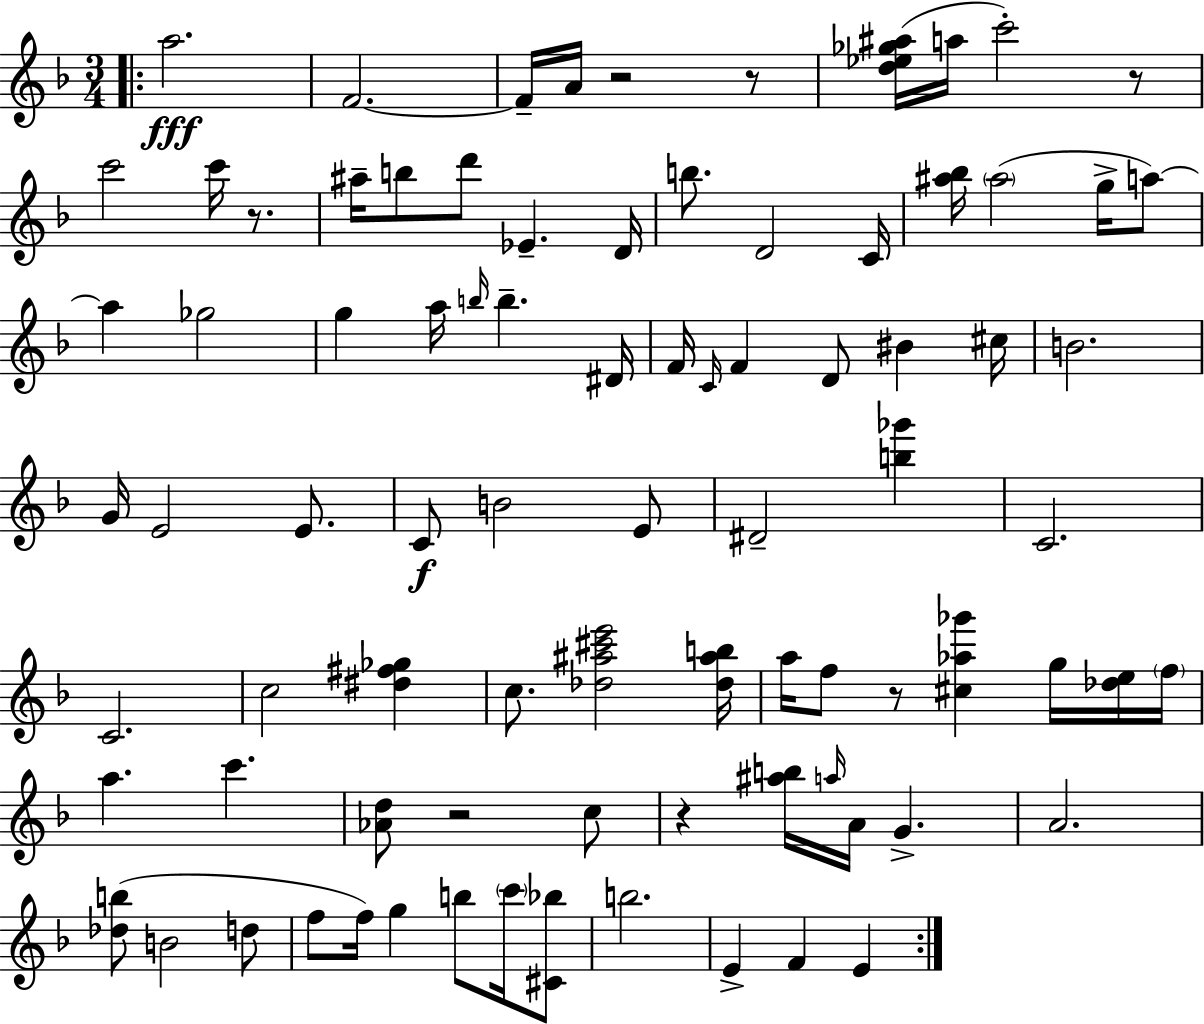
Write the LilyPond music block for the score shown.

{
  \clef treble
  \numericTimeSignature
  \time 3/4
  \key d \minor
  \repeat volta 2 { \bar ".|:" a''2.\fff | f'2.~ | f'16-- a'16 r2 r8 | <d'' ees'' ges'' ais''>16( a''16 c'''2-.) r8 | \break c'''2 c'''16 r8. | ais''16-- b''8 d'''8 ees'4.-- d'16 | b''8. d'2 c'16 | <ais'' bes''>16 \parenthesize ais''2( g''16-> a''8~) | \break a''4 ges''2 | g''4 a''16 \grace { b''16 } b''4.-- dis'16 | f'16 \grace { c'16 } f'4 d'8 bis'4 cis''16 | b'2. | \break g'16 e'2 e'8. | c'8\f b'2 e'8 | dis'2-- <b'' ges'''>4 | c'2. | \break c'2. | c''2 <dis'' fis'' ges''>4 | c''8. <des'' ais'' cis''' e'''>2 <des'' ais'' b''>16 | a''16 f''8 r8 <cis'' aes'' ges'''>4 g''16 <des'' e''>16 \parenthesize f''16 | \break a''4. c'''4. | <aes' d''>8 r2 c''8 | r4 <ais'' b''>16 \grace { a''16 } a'16 g'4.-> | a'2. | \break <des'' b''>8( b'2 d''8 | f''8 f''16) g''4 b''8 \parenthesize c'''16 <cis' bes''>8 | b''2. | e'4-> f'4 e'4 | \break }
}